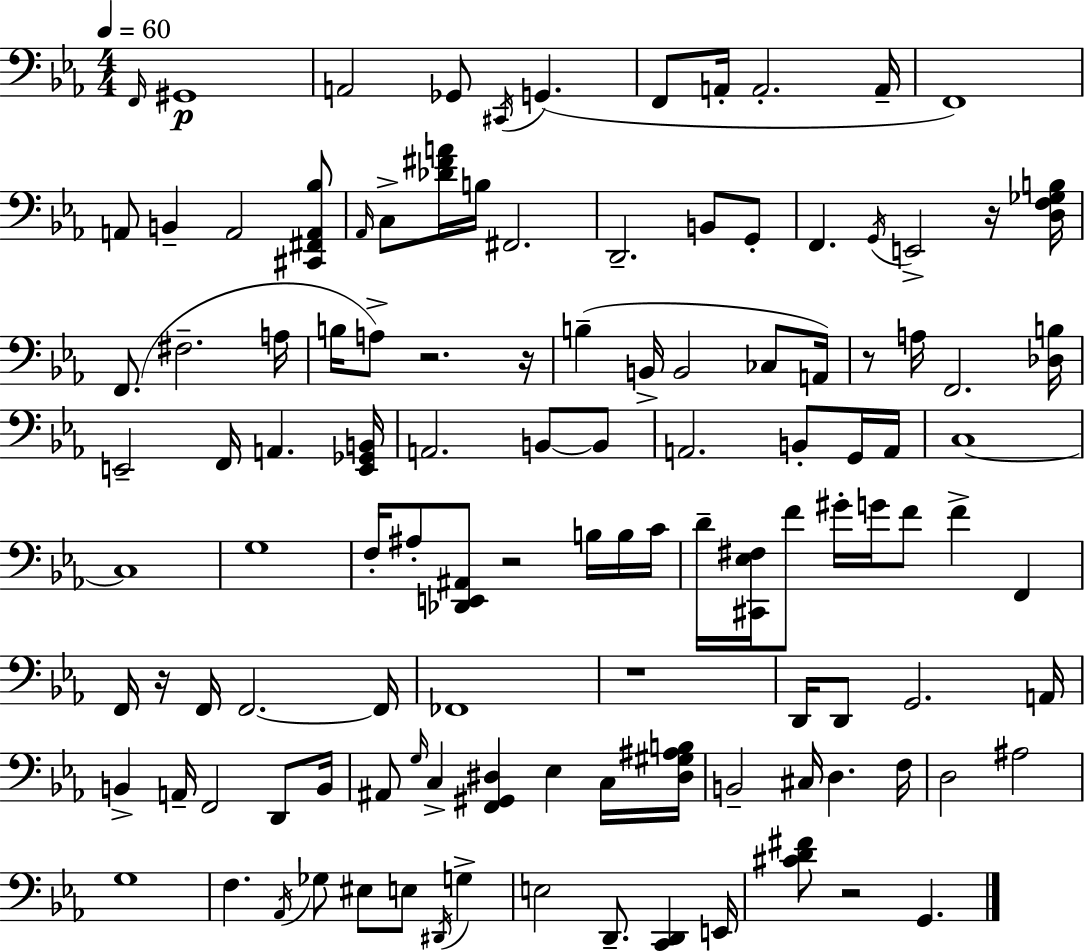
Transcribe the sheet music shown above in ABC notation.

X:1
T:
M:4/4
L:1/8
Q:1/4=60
K:Cm clef=bass
{F,,/2} !p!^G,,8 | =A,,4 _G,, {/^C,,/2} (=G,,3 | F,, .=A,,/2 .=A,,6 !tenuto!=A,,/2 | F,,8) |
=A,, !tenuto!=B,,2 =A,,4 [^C,,^F,,=A,,_B,] | {A,,/2} !accent!C, [_D^F=A]/2 =B,/2 ^F,,6 | !tenuto!D,,6 =B,, .G,, | F,,3 {/G,,/2} !accent!=E,,4 z/2 [D,F,_G,=B,]/2 |
(F,,3/2 !tenuto!^F,6 =A,/2 | =B,/2 !accent!=A,) z6 z/2 | (!tenuto!=B,2 !accent!=B,,/2 =B,,4 _C, =A,,/2) | z =A,/2 F,,6 [_D,=B,]/2 |
!tenuto!=E,,4 F,,/2 =A,,3 [=E,,_G,,=B,,]/2 | =A,,6 =B,,- =B,, | =A,,6 .=B,, G,,/2 =A,,/2 | C,8- |
C,8 | G,8 | .F,/2 .^A, [_D,,=E,,^A,,] z4 =B,/2 =B,/2 C/2 | !tenuto!D/2 [^C,,E,^F,]/2 =F .^G/2 =G/2 =F !accent!=F2 =F,,2 |
F,,/2 z/2 F,,/2 F,,6- F,,/2 | _F,,8 | z8 | D,,/2 D,, G,,6 =A,,/2 |
!accent!=B,,2 !tenuto!=A,,/2 F,,4 D,, =B,,/2 | ^A,, {G,/2} !accent!C,2 [F,,^G,,^D,]2 E,2 C,/2 [^D,^G,^A,=B,]/2 | !tenuto!=B,,4 ^C,/2 D,3 F,/2 | D,4 ^A,4 |
G,8 | F,3 {/A,,/2} _G, ^E, =E, {/^D,,/2} !accent!=G,2 | =E,4 !tenuto!D,,3/2 [C,,D,,]2 =E,,/2 | [^CD^F] z4 G,,3 |]